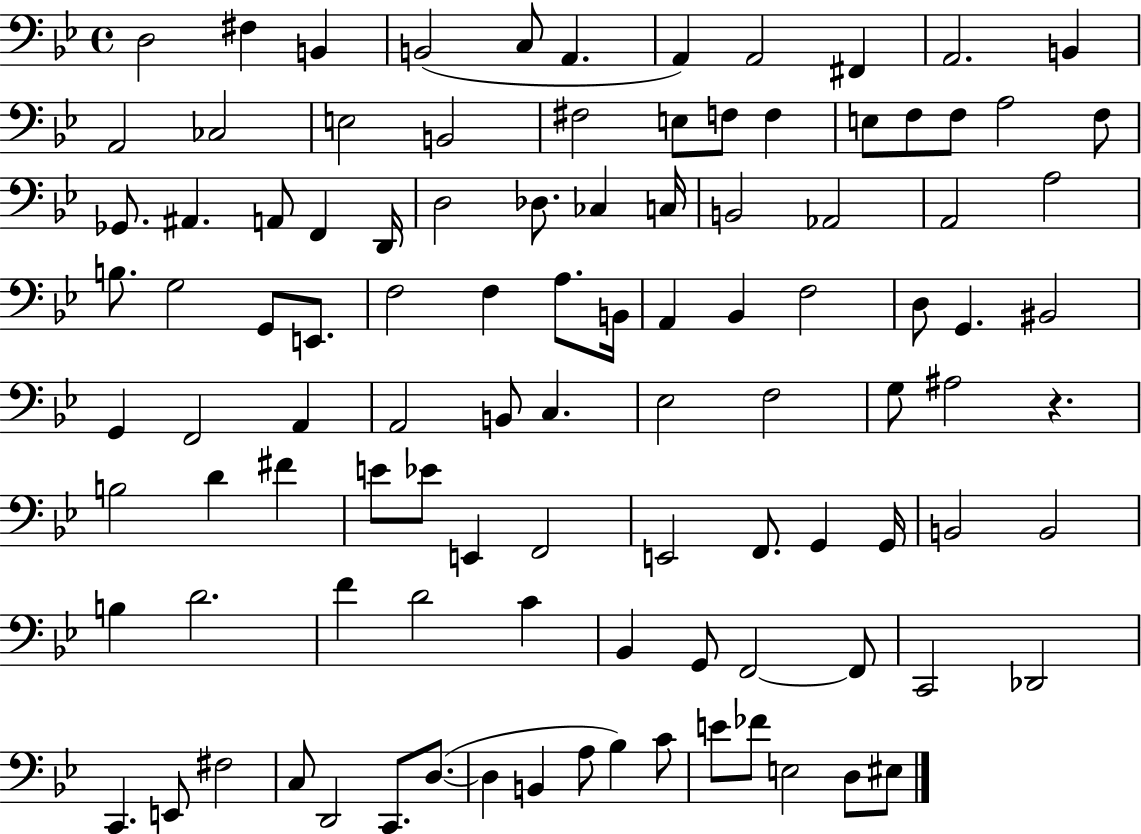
D3/h F#3/q B2/q B2/h C3/e A2/q. A2/q A2/h F#2/q A2/h. B2/q A2/h Cb3/h E3/h B2/h F#3/h E3/e F3/e F3/q E3/e F3/e F3/e A3/h F3/e Gb2/e. A#2/q. A2/e F2/q D2/s D3/h Db3/e. Cb3/q C3/s B2/h Ab2/h A2/h A3/h B3/e. G3/h G2/e E2/e. F3/h F3/q A3/e. B2/s A2/q Bb2/q F3/h D3/e G2/q. B#2/h G2/q F2/h A2/q A2/h B2/e C3/q. Eb3/h F3/h G3/e A#3/h R/q. B3/h D4/q F#4/q E4/e Eb4/e E2/q F2/h E2/h F2/e. G2/q G2/s B2/h B2/h B3/q D4/h. F4/q D4/h C4/q Bb2/q G2/e F2/h F2/e C2/h Db2/h C2/q. E2/e F#3/h C3/e D2/h C2/e. D3/e. D3/q B2/q A3/e Bb3/q C4/e E4/e Fb4/e E3/h D3/e E#3/e